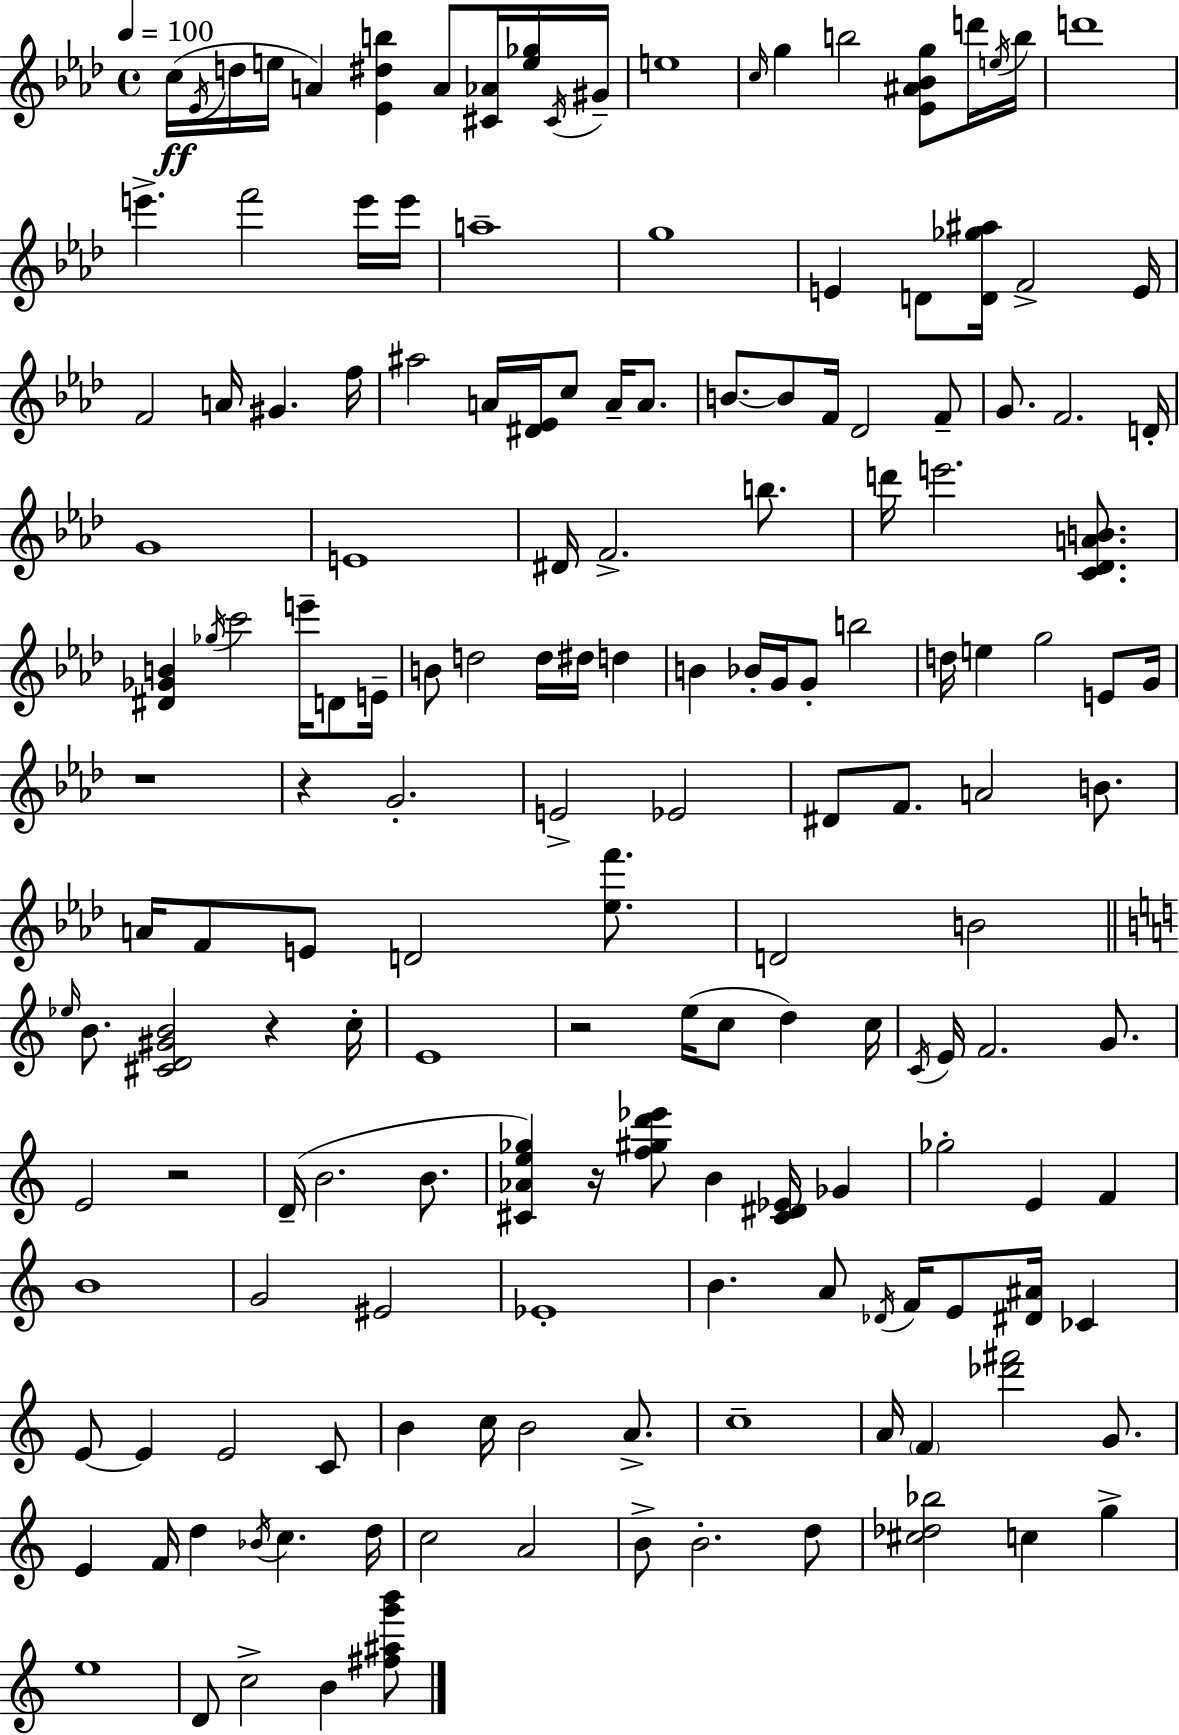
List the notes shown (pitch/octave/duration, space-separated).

C5/s {Eb4/s} D5/s E5/s A4/q [Eb4,D#5,B5]/q A4/e [C#4,Ab4]/s [E5,Gb5]/s {C#4/s} G#4/s E5/w {C5/s} G5/q B5/h [Eb4,A#4,Bb4,G5]/e D6/s {E5/s} B5/s D6/w E6/q. F6/h E6/s E6/s A5/w G5/w E4/q D4/e [D4,Gb5,A#5]/s F4/h E4/s F4/h A4/s G#4/q. F5/s A#5/h A4/s [D#4,Eb4]/s C5/e A4/s A4/e. B4/e. B4/e F4/s Db4/h F4/e G4/e. F4/h. D4/s G4/w E4/w D#4/s F4/h. B5/e. D6/s E6/h. [C4,Db4,A4,B4]/e. [D#4,Gb4,B4]/q {Gb5/s} C6/h E6/s D4/e E4/s B4/e D5/h D5/s D#5/s D5/q B4/q Bb4/s G4/s G4/e B5/h D5/s E5/q G5/h E4/e G4/s R/w R/q G4/h. E4/h Eb4/h D#4/e F4/e. A4/h B4/e. A4/s F4/e E4/e D4/h [Eb5,F6]/e. D4/h B4/h {Eb5/s} B4/e. [C#4,D4,G#4,B4]/h R/q C5/s E4/w R/h E5/s C5/e D5/q C5/s {C4/s} E4/s F4/h. G4/e. E4/h R/h D4/s B4/h. B4/e. [C#4,Ab4,E5,Gb5]/q R/s [F5,G#5,D6,Eb6]/e B4/q [C#4,D#4,Eb4]/s Gb4/q Gb5/h E4/q F4/q B4/w G4/h E#4/h Eb4/w B4/q. A4/e {Db4/s} F4/s E4/e [D#4,A#4]/s Cb4/q E4/e E4/q E4/h C4/e B4/q C5/s B4/h A4/e. C5/w A4/s F4/q [Db6,F#6]/h G4/e. E4/q F4/s D5/q {Bb4/s} C5/q. D5/s C5/h A4/h B4/e B4/h. D5/e [C#5,Db5,Bb5]/h C5/q G5/q E5/w D4/e C5/h B4/q [F#5,A#5,G6,B6]/e